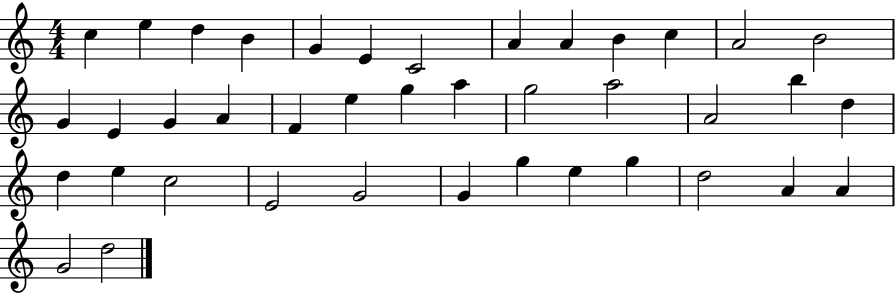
C5/q E5/q D5/q B4/q G4/q E4/q C4/h A4/q A4/q B4/q C5/q A4/h B4/h G4/q E4/q G4/q A4/q F4/q E5/q G5/q A5/q G5/h A5/h A4/h B5/q D5/q D5/q E5/q C5/h E4/h G4/h G4/q G5/q E5/q G5/q D5/h A4/q A4/q G4/h D5/h